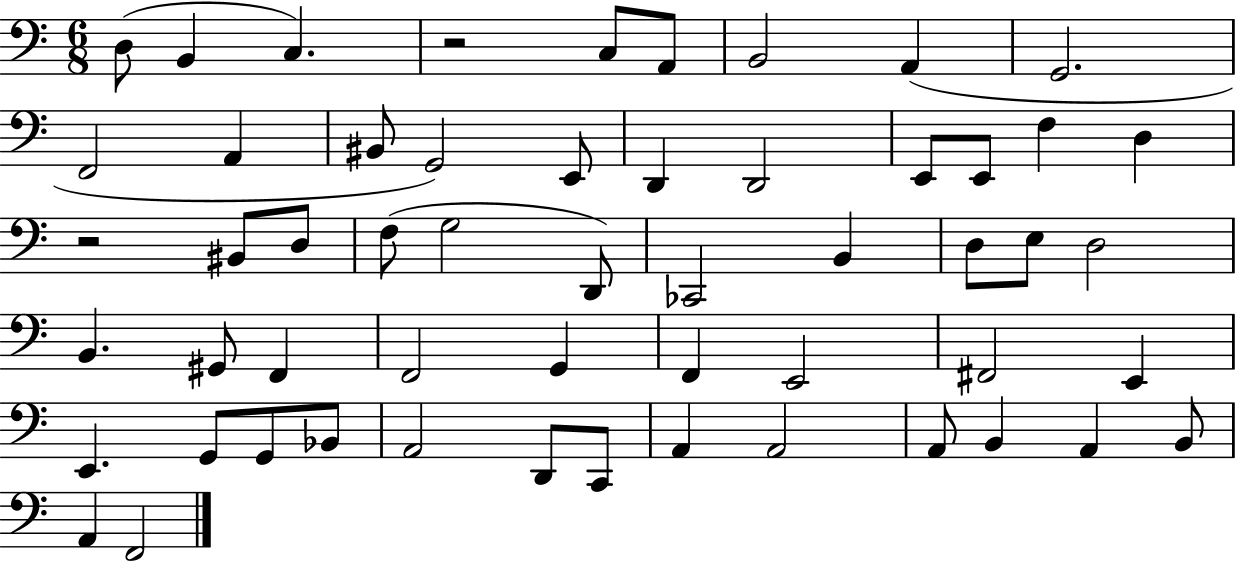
D3/e B2/q C3/q. R/h C3/e A2/e B2/h A2/q G2/h. F2/h A2/q B#2/e G2/h E2/e D2/q D2/h E2/e E2/e F3/q D3/q R/h B#2/e D3/e F3/e G3/h D2/e Cb2/h B2/q D3/e E3/e D3/h B2/q. G#2/e F2/q F2/h G2/q F2/q E2/h F#2/h E2/q E2/q. G2/e G2/e Bb2/e A2/h D2/e C2/e A2/q A2/h A2/e B2/q A2/q B2/e A2/q F2/h